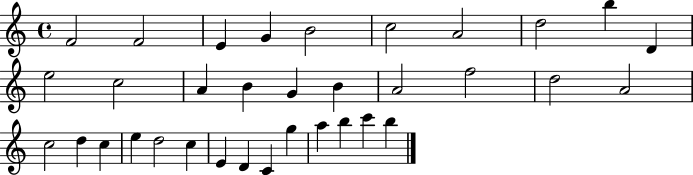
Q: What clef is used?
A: treble